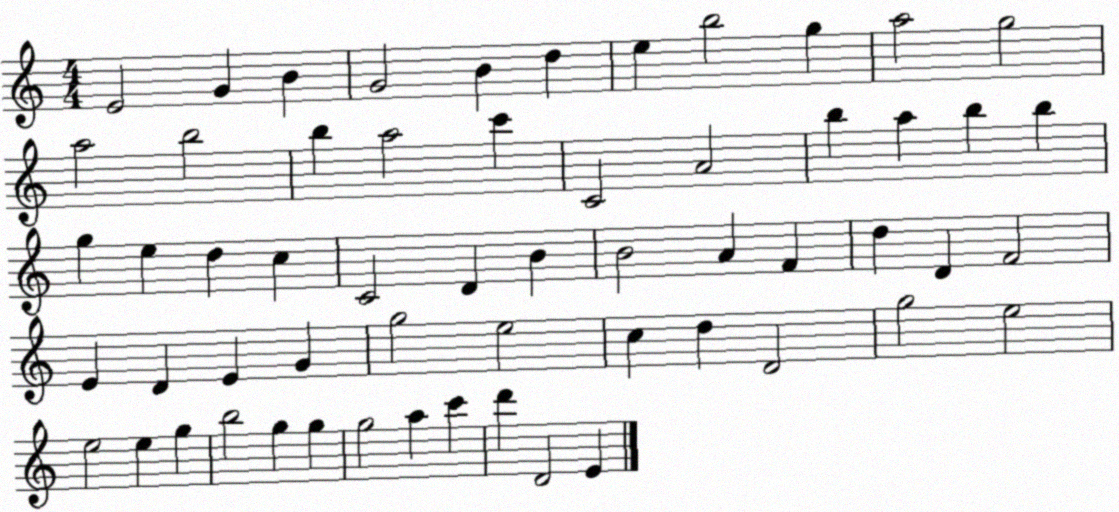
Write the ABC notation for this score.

X:1
T:
M:4/4
L:1/8
K:C
E4 G2 B2 | G4 B2 d2 | e2 b4 g2 | a4 g4 |
a4 b4 | b2 a4 c'2 | C4 A4 | b2 a2 b2 b2 |
g2 e2 d2 c2 | C4 D2 B2 | B4 A2 F2 | d2 D2 F4 |
E2 D2 E2 G2 | g4 e4 | c2 d2 D4 | g4 e4 |
e4 e2 g2 | b4 g2 g2 | g4 a2 c'2 | d'2 D4 E2 |]